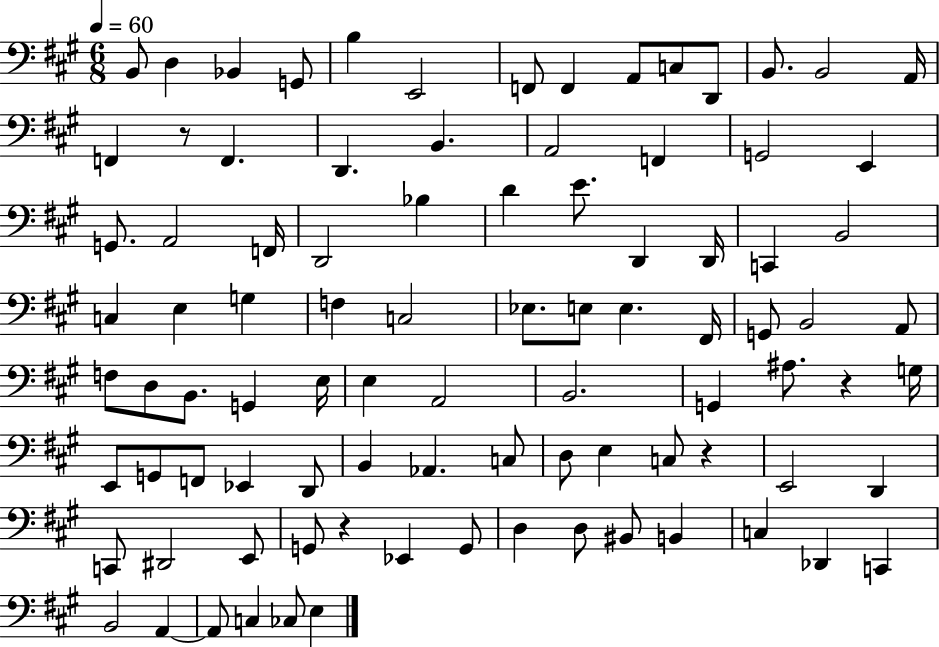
B2/e D3/q Bb2/q G2/e B3/q E2/h F2/e F2/q A2/e C3/e D2/e B2/e. B2/h A2/s F2/q R/e F2/q. D2/q. B2/q. A2/h F2/q G2/h E2/q G2/e. A2/h F2/s D2/h Bb3/q D4/q E4/e. D2/q D2/s C2/q B2/h C3/q E3/q G3/q F3/q C3/h Eb3/e. E3/e E3/q. F#2/s G2/e B2/h A2/e F3/e D3/e B2/e. G2/q E3/s E3/q A2/h B2/h. G2/q A#3/e. R/q G3/s E2/e G2/e F2/e Eb2/q D2/e B2/q Ab2/q. C3/e D3/e E3/q C3/e R/q E2/h D2/q C2/e D#2/h E2/e G2/e R/q Eb2/q G2/e D3/q D3/e B#2/e B2/q C3/q Db2/q C2/q B2/h A2/q A2/e C3/q Cb3/e E3/q